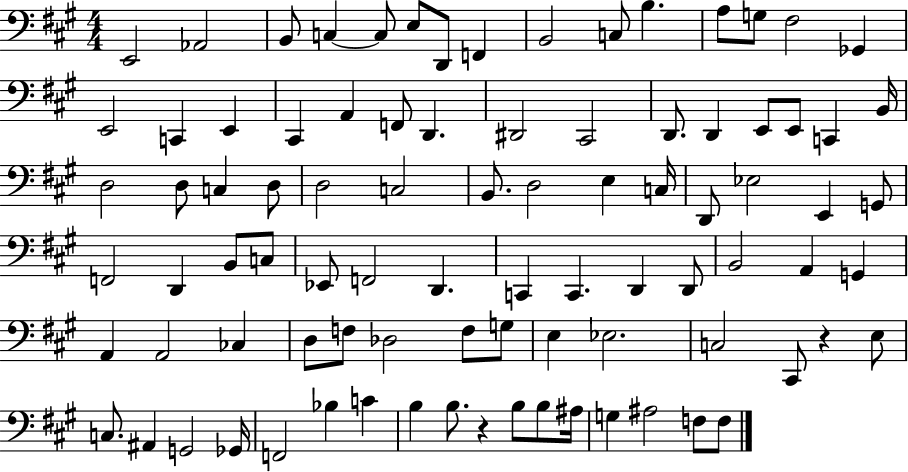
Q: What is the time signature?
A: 4/4